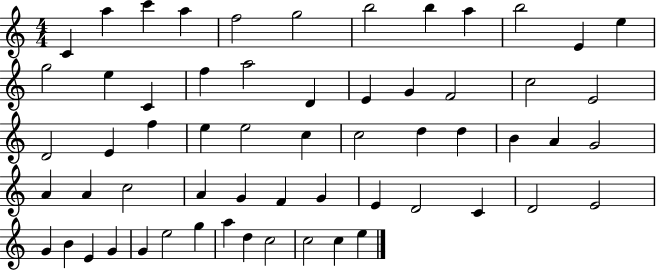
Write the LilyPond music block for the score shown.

{
  \clef treble
  \numericTimeSignature
  \time 4/4
  \key c \major
  c'4 a''4 c'''4 a''4 | f''2 g''2 | b''2 b''4 a''4 | b''2 e'4 e''4 | \break g''2 e''4 c'4 | f''4 a''2 d'4 | e'4 g'4 f'2 | c''2 e'2 | \break d'2 e'4 f''4 | e''4 e''2 c''4 | c''2 d''4 d''4 | b'4 a'4 g'2 | \break a'4 a'4 c''2 | a'4 g'4 f'4 g'4 | e'4 d'2 c'4 | d'2 e'2 | \break g'4 b'4 e'4 g'4 | g'4 e''2 g''4 | a''4 d''4 c''2 | c''2 c''4 e''4 | \break \bar "|."
}